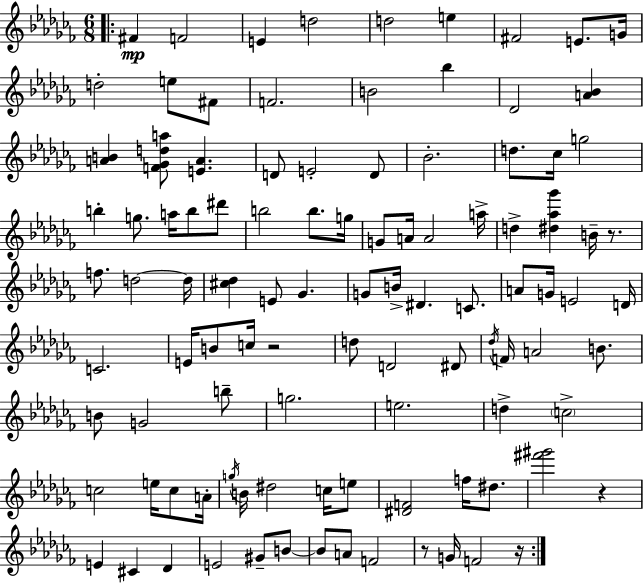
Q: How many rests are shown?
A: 5